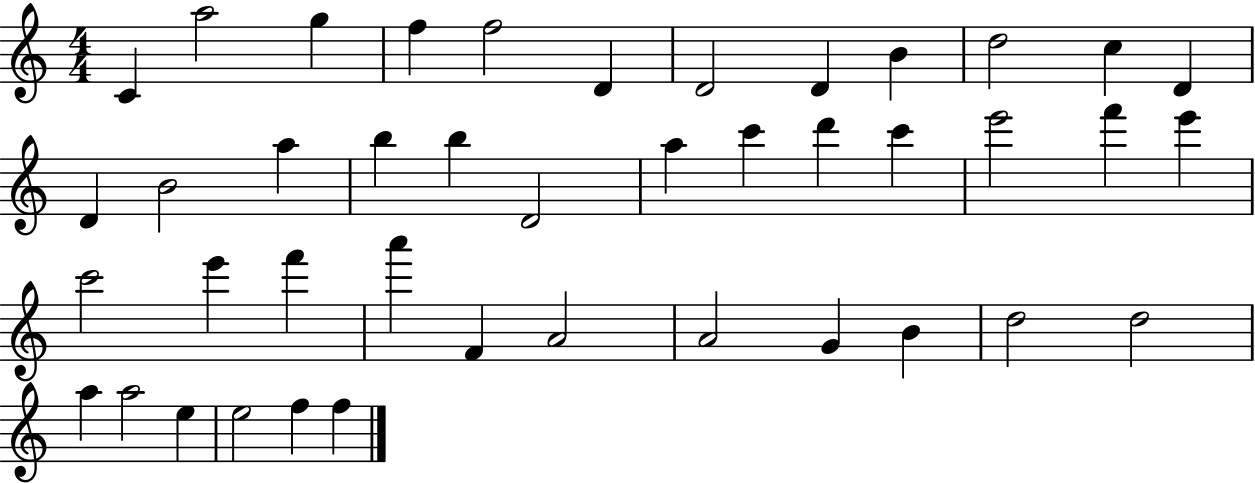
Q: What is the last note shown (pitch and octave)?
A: F5